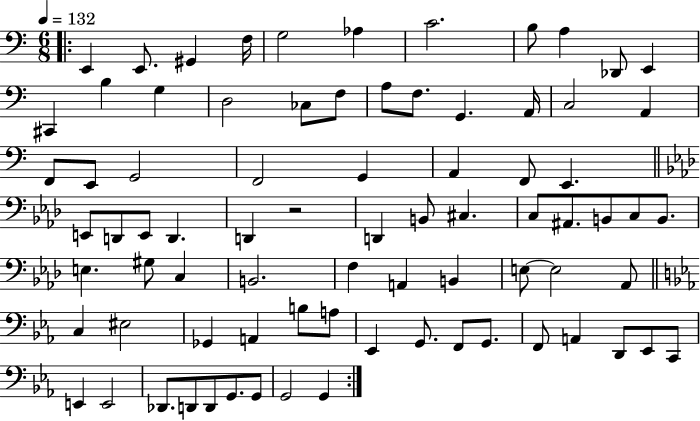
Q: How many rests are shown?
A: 1